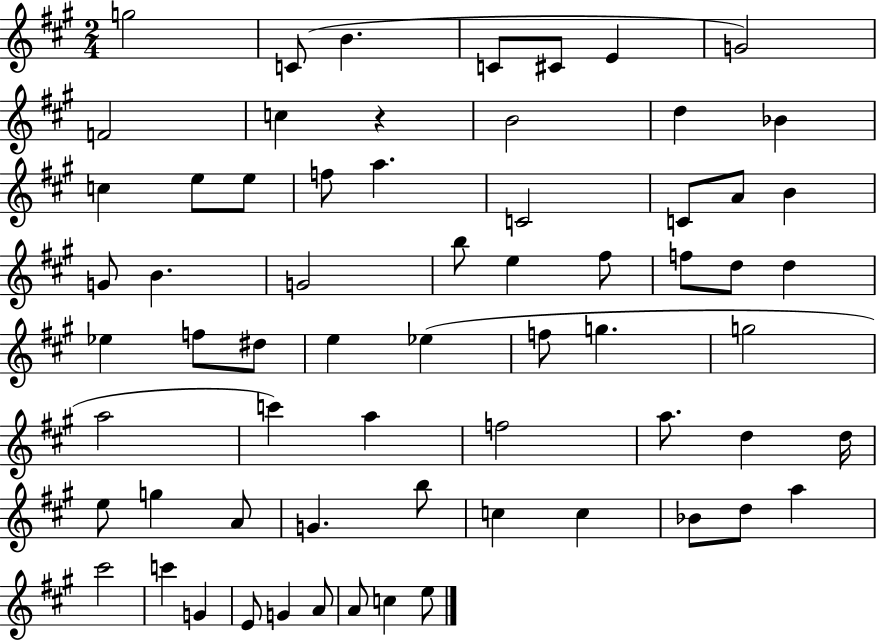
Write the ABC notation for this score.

X:1
T:
M:2/4
L:1/8
K:A
=g4 | (=C B3 | =C ^C E2 | =G4) |
=F4 | =c2 z2 | B4 | d2 _B2 |
=c2 e e | =f a3 | =C4 | =C A B2 |
=G B3 | =G4 | b e2 f | =f d d2 |
_e2 =f ^d | e2 (_e2 | =f =g3 | =g4 |
a4 | =c'2) a2 | =f4 | a3/2 d2 d/2 |
e =g2 A | =G3 b | =c2 =c2 | _B d a2 |
c'4 | =c'2 =G2 | E =G2 A | A =c2 e |]